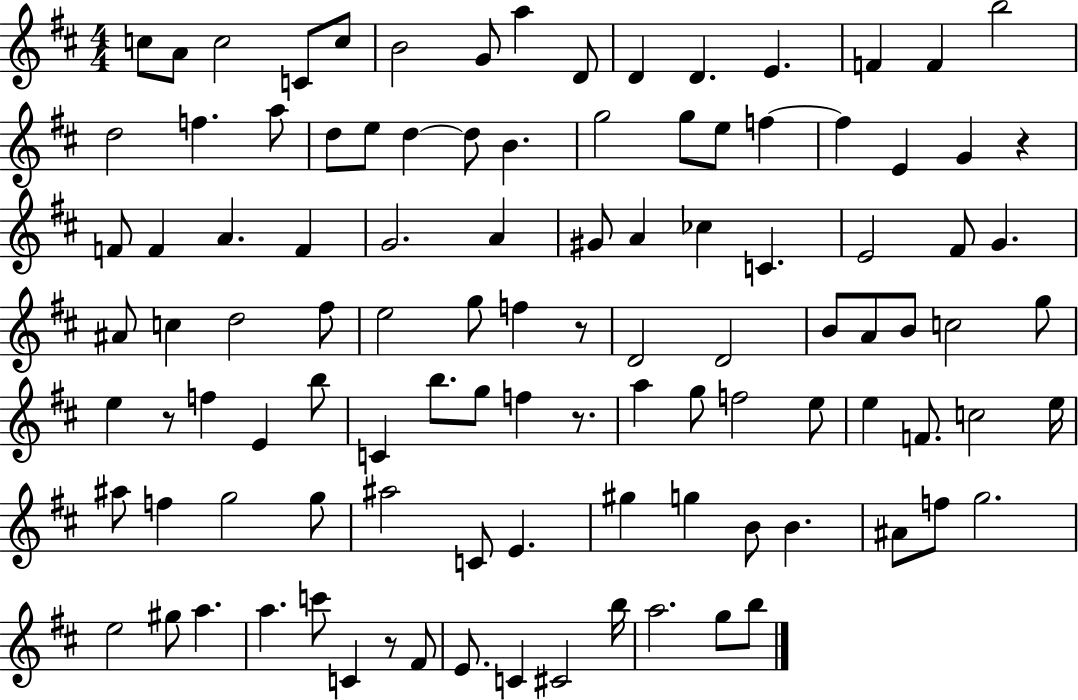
C5/e A4/e C5/h C4/e C5/e B4/h G4/e A5/q D4/e D4/q D4/q. E4/q. F4/q F4/q B5/h D5/h F5/q. A5/e D5/e E5/e D5/q D5/e B4/q. G5/h G5/e E5/e F5/q F5/q E4/q G4/q R/q F4/e F4/q A4/q. F4/q G4/h. A4/q G#4/e A4/q Cb5/q C4/q. E4/h F#4/e G4/q. A#4/e C5/q D5/h F#5/e E5/h G5/e F5/q R/e D4/h D4/h B4/e A4/e B4/e C5/h G5/e E5/q R/e F5/q E4/q B5/e C4/q B5/e. G5/e F5/q R/e. A5/q G5/e F5/h E5/e E5/q F4/e. C5/h E5/s A#5/e F5/q G5/h G5/e A#5/h C4/e E4/q. G#5/q G5/q B4/e B4/q. A#4/e F5/e G5/h. E5/h G#5/e A5/q. A5/q. C6/e C4/q R/e F#4/e E4/e. C4/q C#4/h B5/s A5/h. G5/e B5/e